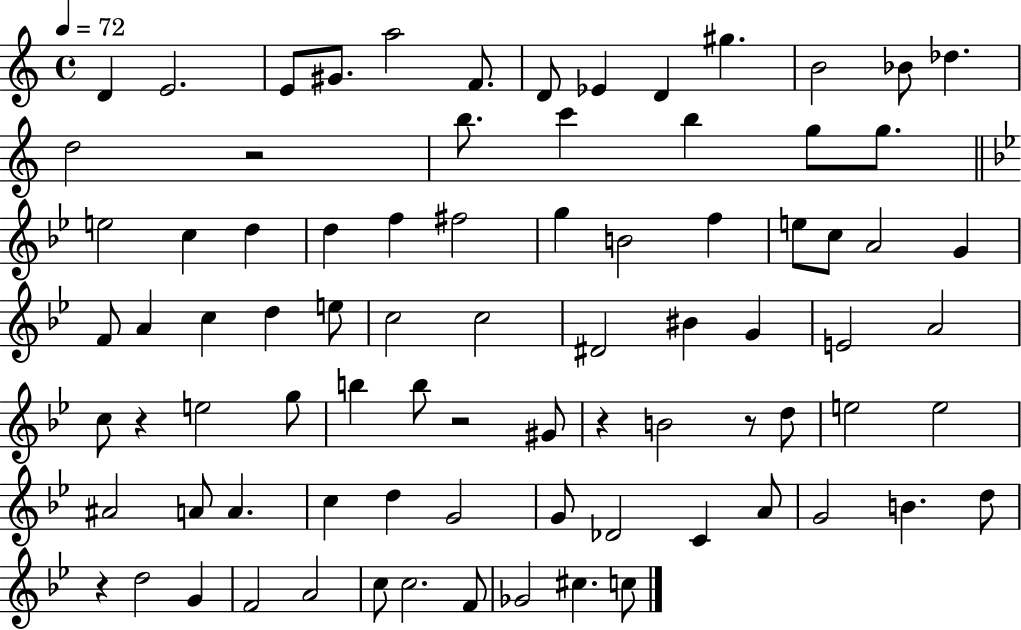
D4/q E4/h. E4/e G#4/e. A5/h F4/e. D4/e Eb4/q D4/q G#5/q. B4/h Bb4/e Db5/q. D5/h R/h B5/e. C6/q B5/q G5/e G5/e. E5/h C5/q D5/q D5/q F5/q F#5/h G5/q B4/h F5/q E5/e C5/e A4/h G4/q F4/e A4/q C5/q D5/q E5/e C5/h C5/h D#4/h B#4/q G4/q E4/h A4/h C5/e R/q E5/h G5/e B5/q B5/e R/h G#4/e R/q B4/h R/e D5/e E5/h E5/h A#4/h A4/e A4/q. C5/q D5/q G4/h G4/e Db4/h C4/q A4/e G4/h B4/q. D5/e R/q D5/h G4/q F4/h A4/h C5/e C5/h. F4/e Gb4/h C#5/q. C5/e